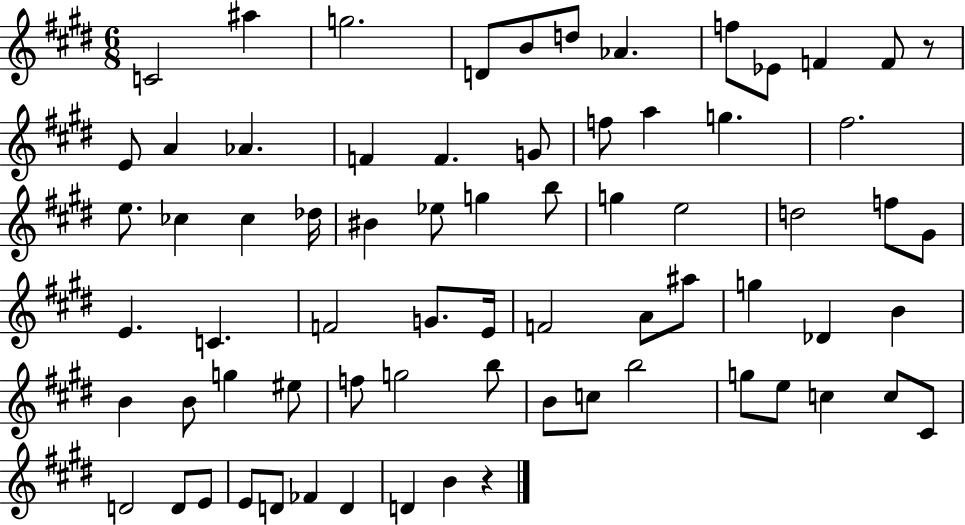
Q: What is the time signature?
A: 6/8